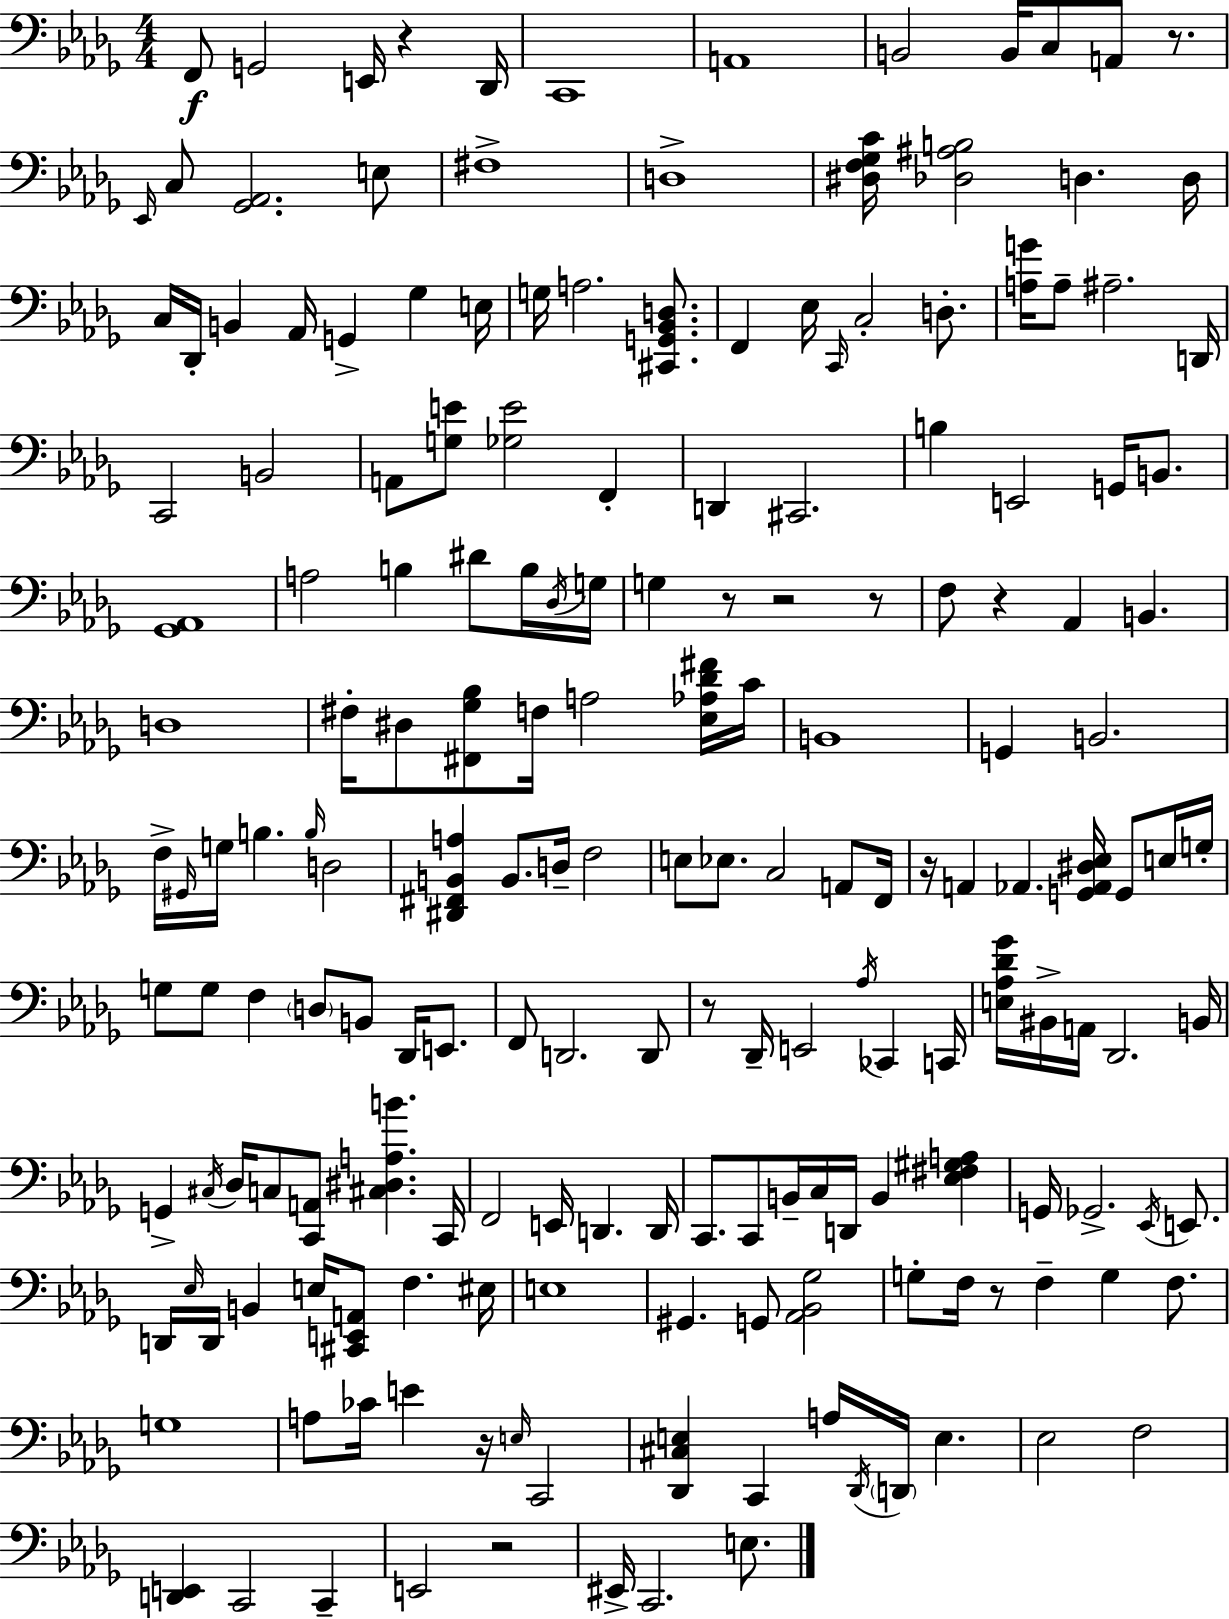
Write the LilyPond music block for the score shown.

{
  \clef bass
  \numericTimeSignature
  \time 4/4
  \key bes \minor
  f,8\f g,2 e,16 r4 des,16 | c,1 | a,1 | b,2 b,16 c8 a,8 r8. | \break \grace { ees,16 } c8 <ges, aes,>2. e8 | fis1-> | d1-> | <dis f ges c'>16 <des ais b>2 d4. d16 | \break c16 des,16-. b,4 aes,16 g,4-> ges4 e16 | g16 a2. <cis, g, bes, d>8. | f,4 ees16 \grace { c,16 } c2-. d8.-. | <a g'>16 a8-- ais2.-- d,16 | \break c,2 b,2 | a,8 <g e'>8 <ges e'>2 f,4-. | d,4 cis,2. | b4 e,2 g,16 b,8. | \break <ges, aes,>1 | a2 b4 dis'8 b16 \acciaccatura { des16 } g16 | g4 r8 r2 r8 | f8 r4 aes,4 b,4. | \break d1 | fis16-. dis8 <fis, ges bes>8 f16 a2 <ees aes des' fis'>16 c'16 | b,1 | g,4 b,2. | \break f16-> \grace { gis,16 } g16 b4. \grace { b16 } d2 | <dis, fis, b, a>4 b,8. d16-- f2 | e8 ees8. c2 a,8 f,16 | r16 a,4 aes,4. <g, aes, dis ees>16 g,8 e16 g16-. | \break g8 g8 f4 \parenthesize d8 b,8 des,16 e,8. | f,8 d,2. d,8 | r8 des,16-- e,2 \acciaccatura { aes16 } ces,4 c,16 | <e aes des' ges'>16 bis,16-> a,16 des,2. b,16 | \break g,4-> \acciaccatura { cis16 } des16 c8 <c, a,>8 <cis dis a b'>4. c,16 | f,2 e,16 d,4. d,16 | c,8. c,8 b,16-- c16 d,16 b,4 <ees fis gis a>4 | g,16 ges,2.-> \acciaccatura { ees,16 } e,8. | \break d,16 \grace { ees16 } d,16 b,4 e16 <cis, e, a,>8 f4. eis16 | e1 | gis,4. g,8 <aes, bes, ges>2 | g8-. f16 r8 f4-- g4 f8. | \break g1 | a8 ces'16 e'4 r16 \grace { e16 } c,2 | <des, cis e>4 c,4 a16 \acciaccatura { des,16 } \parenthesize d,16 e4. | ees2 f2 | \break <d, e,>4 c,2 c,4-- | e,2 r2 | eis,16-> c,2. e8. | \bar "|."
}